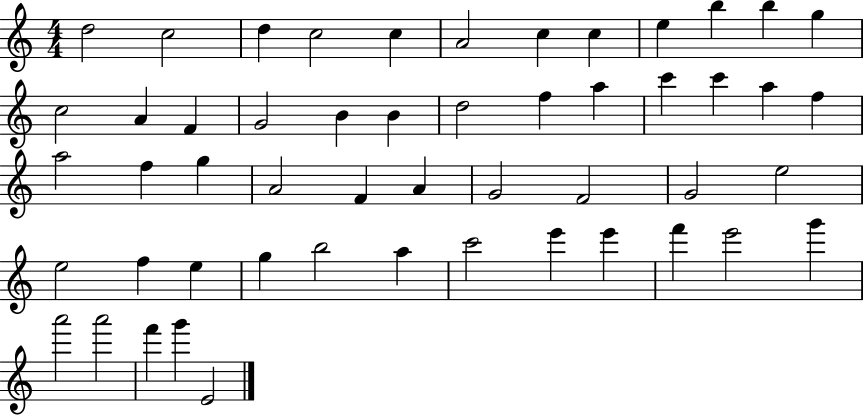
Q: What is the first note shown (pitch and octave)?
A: D5